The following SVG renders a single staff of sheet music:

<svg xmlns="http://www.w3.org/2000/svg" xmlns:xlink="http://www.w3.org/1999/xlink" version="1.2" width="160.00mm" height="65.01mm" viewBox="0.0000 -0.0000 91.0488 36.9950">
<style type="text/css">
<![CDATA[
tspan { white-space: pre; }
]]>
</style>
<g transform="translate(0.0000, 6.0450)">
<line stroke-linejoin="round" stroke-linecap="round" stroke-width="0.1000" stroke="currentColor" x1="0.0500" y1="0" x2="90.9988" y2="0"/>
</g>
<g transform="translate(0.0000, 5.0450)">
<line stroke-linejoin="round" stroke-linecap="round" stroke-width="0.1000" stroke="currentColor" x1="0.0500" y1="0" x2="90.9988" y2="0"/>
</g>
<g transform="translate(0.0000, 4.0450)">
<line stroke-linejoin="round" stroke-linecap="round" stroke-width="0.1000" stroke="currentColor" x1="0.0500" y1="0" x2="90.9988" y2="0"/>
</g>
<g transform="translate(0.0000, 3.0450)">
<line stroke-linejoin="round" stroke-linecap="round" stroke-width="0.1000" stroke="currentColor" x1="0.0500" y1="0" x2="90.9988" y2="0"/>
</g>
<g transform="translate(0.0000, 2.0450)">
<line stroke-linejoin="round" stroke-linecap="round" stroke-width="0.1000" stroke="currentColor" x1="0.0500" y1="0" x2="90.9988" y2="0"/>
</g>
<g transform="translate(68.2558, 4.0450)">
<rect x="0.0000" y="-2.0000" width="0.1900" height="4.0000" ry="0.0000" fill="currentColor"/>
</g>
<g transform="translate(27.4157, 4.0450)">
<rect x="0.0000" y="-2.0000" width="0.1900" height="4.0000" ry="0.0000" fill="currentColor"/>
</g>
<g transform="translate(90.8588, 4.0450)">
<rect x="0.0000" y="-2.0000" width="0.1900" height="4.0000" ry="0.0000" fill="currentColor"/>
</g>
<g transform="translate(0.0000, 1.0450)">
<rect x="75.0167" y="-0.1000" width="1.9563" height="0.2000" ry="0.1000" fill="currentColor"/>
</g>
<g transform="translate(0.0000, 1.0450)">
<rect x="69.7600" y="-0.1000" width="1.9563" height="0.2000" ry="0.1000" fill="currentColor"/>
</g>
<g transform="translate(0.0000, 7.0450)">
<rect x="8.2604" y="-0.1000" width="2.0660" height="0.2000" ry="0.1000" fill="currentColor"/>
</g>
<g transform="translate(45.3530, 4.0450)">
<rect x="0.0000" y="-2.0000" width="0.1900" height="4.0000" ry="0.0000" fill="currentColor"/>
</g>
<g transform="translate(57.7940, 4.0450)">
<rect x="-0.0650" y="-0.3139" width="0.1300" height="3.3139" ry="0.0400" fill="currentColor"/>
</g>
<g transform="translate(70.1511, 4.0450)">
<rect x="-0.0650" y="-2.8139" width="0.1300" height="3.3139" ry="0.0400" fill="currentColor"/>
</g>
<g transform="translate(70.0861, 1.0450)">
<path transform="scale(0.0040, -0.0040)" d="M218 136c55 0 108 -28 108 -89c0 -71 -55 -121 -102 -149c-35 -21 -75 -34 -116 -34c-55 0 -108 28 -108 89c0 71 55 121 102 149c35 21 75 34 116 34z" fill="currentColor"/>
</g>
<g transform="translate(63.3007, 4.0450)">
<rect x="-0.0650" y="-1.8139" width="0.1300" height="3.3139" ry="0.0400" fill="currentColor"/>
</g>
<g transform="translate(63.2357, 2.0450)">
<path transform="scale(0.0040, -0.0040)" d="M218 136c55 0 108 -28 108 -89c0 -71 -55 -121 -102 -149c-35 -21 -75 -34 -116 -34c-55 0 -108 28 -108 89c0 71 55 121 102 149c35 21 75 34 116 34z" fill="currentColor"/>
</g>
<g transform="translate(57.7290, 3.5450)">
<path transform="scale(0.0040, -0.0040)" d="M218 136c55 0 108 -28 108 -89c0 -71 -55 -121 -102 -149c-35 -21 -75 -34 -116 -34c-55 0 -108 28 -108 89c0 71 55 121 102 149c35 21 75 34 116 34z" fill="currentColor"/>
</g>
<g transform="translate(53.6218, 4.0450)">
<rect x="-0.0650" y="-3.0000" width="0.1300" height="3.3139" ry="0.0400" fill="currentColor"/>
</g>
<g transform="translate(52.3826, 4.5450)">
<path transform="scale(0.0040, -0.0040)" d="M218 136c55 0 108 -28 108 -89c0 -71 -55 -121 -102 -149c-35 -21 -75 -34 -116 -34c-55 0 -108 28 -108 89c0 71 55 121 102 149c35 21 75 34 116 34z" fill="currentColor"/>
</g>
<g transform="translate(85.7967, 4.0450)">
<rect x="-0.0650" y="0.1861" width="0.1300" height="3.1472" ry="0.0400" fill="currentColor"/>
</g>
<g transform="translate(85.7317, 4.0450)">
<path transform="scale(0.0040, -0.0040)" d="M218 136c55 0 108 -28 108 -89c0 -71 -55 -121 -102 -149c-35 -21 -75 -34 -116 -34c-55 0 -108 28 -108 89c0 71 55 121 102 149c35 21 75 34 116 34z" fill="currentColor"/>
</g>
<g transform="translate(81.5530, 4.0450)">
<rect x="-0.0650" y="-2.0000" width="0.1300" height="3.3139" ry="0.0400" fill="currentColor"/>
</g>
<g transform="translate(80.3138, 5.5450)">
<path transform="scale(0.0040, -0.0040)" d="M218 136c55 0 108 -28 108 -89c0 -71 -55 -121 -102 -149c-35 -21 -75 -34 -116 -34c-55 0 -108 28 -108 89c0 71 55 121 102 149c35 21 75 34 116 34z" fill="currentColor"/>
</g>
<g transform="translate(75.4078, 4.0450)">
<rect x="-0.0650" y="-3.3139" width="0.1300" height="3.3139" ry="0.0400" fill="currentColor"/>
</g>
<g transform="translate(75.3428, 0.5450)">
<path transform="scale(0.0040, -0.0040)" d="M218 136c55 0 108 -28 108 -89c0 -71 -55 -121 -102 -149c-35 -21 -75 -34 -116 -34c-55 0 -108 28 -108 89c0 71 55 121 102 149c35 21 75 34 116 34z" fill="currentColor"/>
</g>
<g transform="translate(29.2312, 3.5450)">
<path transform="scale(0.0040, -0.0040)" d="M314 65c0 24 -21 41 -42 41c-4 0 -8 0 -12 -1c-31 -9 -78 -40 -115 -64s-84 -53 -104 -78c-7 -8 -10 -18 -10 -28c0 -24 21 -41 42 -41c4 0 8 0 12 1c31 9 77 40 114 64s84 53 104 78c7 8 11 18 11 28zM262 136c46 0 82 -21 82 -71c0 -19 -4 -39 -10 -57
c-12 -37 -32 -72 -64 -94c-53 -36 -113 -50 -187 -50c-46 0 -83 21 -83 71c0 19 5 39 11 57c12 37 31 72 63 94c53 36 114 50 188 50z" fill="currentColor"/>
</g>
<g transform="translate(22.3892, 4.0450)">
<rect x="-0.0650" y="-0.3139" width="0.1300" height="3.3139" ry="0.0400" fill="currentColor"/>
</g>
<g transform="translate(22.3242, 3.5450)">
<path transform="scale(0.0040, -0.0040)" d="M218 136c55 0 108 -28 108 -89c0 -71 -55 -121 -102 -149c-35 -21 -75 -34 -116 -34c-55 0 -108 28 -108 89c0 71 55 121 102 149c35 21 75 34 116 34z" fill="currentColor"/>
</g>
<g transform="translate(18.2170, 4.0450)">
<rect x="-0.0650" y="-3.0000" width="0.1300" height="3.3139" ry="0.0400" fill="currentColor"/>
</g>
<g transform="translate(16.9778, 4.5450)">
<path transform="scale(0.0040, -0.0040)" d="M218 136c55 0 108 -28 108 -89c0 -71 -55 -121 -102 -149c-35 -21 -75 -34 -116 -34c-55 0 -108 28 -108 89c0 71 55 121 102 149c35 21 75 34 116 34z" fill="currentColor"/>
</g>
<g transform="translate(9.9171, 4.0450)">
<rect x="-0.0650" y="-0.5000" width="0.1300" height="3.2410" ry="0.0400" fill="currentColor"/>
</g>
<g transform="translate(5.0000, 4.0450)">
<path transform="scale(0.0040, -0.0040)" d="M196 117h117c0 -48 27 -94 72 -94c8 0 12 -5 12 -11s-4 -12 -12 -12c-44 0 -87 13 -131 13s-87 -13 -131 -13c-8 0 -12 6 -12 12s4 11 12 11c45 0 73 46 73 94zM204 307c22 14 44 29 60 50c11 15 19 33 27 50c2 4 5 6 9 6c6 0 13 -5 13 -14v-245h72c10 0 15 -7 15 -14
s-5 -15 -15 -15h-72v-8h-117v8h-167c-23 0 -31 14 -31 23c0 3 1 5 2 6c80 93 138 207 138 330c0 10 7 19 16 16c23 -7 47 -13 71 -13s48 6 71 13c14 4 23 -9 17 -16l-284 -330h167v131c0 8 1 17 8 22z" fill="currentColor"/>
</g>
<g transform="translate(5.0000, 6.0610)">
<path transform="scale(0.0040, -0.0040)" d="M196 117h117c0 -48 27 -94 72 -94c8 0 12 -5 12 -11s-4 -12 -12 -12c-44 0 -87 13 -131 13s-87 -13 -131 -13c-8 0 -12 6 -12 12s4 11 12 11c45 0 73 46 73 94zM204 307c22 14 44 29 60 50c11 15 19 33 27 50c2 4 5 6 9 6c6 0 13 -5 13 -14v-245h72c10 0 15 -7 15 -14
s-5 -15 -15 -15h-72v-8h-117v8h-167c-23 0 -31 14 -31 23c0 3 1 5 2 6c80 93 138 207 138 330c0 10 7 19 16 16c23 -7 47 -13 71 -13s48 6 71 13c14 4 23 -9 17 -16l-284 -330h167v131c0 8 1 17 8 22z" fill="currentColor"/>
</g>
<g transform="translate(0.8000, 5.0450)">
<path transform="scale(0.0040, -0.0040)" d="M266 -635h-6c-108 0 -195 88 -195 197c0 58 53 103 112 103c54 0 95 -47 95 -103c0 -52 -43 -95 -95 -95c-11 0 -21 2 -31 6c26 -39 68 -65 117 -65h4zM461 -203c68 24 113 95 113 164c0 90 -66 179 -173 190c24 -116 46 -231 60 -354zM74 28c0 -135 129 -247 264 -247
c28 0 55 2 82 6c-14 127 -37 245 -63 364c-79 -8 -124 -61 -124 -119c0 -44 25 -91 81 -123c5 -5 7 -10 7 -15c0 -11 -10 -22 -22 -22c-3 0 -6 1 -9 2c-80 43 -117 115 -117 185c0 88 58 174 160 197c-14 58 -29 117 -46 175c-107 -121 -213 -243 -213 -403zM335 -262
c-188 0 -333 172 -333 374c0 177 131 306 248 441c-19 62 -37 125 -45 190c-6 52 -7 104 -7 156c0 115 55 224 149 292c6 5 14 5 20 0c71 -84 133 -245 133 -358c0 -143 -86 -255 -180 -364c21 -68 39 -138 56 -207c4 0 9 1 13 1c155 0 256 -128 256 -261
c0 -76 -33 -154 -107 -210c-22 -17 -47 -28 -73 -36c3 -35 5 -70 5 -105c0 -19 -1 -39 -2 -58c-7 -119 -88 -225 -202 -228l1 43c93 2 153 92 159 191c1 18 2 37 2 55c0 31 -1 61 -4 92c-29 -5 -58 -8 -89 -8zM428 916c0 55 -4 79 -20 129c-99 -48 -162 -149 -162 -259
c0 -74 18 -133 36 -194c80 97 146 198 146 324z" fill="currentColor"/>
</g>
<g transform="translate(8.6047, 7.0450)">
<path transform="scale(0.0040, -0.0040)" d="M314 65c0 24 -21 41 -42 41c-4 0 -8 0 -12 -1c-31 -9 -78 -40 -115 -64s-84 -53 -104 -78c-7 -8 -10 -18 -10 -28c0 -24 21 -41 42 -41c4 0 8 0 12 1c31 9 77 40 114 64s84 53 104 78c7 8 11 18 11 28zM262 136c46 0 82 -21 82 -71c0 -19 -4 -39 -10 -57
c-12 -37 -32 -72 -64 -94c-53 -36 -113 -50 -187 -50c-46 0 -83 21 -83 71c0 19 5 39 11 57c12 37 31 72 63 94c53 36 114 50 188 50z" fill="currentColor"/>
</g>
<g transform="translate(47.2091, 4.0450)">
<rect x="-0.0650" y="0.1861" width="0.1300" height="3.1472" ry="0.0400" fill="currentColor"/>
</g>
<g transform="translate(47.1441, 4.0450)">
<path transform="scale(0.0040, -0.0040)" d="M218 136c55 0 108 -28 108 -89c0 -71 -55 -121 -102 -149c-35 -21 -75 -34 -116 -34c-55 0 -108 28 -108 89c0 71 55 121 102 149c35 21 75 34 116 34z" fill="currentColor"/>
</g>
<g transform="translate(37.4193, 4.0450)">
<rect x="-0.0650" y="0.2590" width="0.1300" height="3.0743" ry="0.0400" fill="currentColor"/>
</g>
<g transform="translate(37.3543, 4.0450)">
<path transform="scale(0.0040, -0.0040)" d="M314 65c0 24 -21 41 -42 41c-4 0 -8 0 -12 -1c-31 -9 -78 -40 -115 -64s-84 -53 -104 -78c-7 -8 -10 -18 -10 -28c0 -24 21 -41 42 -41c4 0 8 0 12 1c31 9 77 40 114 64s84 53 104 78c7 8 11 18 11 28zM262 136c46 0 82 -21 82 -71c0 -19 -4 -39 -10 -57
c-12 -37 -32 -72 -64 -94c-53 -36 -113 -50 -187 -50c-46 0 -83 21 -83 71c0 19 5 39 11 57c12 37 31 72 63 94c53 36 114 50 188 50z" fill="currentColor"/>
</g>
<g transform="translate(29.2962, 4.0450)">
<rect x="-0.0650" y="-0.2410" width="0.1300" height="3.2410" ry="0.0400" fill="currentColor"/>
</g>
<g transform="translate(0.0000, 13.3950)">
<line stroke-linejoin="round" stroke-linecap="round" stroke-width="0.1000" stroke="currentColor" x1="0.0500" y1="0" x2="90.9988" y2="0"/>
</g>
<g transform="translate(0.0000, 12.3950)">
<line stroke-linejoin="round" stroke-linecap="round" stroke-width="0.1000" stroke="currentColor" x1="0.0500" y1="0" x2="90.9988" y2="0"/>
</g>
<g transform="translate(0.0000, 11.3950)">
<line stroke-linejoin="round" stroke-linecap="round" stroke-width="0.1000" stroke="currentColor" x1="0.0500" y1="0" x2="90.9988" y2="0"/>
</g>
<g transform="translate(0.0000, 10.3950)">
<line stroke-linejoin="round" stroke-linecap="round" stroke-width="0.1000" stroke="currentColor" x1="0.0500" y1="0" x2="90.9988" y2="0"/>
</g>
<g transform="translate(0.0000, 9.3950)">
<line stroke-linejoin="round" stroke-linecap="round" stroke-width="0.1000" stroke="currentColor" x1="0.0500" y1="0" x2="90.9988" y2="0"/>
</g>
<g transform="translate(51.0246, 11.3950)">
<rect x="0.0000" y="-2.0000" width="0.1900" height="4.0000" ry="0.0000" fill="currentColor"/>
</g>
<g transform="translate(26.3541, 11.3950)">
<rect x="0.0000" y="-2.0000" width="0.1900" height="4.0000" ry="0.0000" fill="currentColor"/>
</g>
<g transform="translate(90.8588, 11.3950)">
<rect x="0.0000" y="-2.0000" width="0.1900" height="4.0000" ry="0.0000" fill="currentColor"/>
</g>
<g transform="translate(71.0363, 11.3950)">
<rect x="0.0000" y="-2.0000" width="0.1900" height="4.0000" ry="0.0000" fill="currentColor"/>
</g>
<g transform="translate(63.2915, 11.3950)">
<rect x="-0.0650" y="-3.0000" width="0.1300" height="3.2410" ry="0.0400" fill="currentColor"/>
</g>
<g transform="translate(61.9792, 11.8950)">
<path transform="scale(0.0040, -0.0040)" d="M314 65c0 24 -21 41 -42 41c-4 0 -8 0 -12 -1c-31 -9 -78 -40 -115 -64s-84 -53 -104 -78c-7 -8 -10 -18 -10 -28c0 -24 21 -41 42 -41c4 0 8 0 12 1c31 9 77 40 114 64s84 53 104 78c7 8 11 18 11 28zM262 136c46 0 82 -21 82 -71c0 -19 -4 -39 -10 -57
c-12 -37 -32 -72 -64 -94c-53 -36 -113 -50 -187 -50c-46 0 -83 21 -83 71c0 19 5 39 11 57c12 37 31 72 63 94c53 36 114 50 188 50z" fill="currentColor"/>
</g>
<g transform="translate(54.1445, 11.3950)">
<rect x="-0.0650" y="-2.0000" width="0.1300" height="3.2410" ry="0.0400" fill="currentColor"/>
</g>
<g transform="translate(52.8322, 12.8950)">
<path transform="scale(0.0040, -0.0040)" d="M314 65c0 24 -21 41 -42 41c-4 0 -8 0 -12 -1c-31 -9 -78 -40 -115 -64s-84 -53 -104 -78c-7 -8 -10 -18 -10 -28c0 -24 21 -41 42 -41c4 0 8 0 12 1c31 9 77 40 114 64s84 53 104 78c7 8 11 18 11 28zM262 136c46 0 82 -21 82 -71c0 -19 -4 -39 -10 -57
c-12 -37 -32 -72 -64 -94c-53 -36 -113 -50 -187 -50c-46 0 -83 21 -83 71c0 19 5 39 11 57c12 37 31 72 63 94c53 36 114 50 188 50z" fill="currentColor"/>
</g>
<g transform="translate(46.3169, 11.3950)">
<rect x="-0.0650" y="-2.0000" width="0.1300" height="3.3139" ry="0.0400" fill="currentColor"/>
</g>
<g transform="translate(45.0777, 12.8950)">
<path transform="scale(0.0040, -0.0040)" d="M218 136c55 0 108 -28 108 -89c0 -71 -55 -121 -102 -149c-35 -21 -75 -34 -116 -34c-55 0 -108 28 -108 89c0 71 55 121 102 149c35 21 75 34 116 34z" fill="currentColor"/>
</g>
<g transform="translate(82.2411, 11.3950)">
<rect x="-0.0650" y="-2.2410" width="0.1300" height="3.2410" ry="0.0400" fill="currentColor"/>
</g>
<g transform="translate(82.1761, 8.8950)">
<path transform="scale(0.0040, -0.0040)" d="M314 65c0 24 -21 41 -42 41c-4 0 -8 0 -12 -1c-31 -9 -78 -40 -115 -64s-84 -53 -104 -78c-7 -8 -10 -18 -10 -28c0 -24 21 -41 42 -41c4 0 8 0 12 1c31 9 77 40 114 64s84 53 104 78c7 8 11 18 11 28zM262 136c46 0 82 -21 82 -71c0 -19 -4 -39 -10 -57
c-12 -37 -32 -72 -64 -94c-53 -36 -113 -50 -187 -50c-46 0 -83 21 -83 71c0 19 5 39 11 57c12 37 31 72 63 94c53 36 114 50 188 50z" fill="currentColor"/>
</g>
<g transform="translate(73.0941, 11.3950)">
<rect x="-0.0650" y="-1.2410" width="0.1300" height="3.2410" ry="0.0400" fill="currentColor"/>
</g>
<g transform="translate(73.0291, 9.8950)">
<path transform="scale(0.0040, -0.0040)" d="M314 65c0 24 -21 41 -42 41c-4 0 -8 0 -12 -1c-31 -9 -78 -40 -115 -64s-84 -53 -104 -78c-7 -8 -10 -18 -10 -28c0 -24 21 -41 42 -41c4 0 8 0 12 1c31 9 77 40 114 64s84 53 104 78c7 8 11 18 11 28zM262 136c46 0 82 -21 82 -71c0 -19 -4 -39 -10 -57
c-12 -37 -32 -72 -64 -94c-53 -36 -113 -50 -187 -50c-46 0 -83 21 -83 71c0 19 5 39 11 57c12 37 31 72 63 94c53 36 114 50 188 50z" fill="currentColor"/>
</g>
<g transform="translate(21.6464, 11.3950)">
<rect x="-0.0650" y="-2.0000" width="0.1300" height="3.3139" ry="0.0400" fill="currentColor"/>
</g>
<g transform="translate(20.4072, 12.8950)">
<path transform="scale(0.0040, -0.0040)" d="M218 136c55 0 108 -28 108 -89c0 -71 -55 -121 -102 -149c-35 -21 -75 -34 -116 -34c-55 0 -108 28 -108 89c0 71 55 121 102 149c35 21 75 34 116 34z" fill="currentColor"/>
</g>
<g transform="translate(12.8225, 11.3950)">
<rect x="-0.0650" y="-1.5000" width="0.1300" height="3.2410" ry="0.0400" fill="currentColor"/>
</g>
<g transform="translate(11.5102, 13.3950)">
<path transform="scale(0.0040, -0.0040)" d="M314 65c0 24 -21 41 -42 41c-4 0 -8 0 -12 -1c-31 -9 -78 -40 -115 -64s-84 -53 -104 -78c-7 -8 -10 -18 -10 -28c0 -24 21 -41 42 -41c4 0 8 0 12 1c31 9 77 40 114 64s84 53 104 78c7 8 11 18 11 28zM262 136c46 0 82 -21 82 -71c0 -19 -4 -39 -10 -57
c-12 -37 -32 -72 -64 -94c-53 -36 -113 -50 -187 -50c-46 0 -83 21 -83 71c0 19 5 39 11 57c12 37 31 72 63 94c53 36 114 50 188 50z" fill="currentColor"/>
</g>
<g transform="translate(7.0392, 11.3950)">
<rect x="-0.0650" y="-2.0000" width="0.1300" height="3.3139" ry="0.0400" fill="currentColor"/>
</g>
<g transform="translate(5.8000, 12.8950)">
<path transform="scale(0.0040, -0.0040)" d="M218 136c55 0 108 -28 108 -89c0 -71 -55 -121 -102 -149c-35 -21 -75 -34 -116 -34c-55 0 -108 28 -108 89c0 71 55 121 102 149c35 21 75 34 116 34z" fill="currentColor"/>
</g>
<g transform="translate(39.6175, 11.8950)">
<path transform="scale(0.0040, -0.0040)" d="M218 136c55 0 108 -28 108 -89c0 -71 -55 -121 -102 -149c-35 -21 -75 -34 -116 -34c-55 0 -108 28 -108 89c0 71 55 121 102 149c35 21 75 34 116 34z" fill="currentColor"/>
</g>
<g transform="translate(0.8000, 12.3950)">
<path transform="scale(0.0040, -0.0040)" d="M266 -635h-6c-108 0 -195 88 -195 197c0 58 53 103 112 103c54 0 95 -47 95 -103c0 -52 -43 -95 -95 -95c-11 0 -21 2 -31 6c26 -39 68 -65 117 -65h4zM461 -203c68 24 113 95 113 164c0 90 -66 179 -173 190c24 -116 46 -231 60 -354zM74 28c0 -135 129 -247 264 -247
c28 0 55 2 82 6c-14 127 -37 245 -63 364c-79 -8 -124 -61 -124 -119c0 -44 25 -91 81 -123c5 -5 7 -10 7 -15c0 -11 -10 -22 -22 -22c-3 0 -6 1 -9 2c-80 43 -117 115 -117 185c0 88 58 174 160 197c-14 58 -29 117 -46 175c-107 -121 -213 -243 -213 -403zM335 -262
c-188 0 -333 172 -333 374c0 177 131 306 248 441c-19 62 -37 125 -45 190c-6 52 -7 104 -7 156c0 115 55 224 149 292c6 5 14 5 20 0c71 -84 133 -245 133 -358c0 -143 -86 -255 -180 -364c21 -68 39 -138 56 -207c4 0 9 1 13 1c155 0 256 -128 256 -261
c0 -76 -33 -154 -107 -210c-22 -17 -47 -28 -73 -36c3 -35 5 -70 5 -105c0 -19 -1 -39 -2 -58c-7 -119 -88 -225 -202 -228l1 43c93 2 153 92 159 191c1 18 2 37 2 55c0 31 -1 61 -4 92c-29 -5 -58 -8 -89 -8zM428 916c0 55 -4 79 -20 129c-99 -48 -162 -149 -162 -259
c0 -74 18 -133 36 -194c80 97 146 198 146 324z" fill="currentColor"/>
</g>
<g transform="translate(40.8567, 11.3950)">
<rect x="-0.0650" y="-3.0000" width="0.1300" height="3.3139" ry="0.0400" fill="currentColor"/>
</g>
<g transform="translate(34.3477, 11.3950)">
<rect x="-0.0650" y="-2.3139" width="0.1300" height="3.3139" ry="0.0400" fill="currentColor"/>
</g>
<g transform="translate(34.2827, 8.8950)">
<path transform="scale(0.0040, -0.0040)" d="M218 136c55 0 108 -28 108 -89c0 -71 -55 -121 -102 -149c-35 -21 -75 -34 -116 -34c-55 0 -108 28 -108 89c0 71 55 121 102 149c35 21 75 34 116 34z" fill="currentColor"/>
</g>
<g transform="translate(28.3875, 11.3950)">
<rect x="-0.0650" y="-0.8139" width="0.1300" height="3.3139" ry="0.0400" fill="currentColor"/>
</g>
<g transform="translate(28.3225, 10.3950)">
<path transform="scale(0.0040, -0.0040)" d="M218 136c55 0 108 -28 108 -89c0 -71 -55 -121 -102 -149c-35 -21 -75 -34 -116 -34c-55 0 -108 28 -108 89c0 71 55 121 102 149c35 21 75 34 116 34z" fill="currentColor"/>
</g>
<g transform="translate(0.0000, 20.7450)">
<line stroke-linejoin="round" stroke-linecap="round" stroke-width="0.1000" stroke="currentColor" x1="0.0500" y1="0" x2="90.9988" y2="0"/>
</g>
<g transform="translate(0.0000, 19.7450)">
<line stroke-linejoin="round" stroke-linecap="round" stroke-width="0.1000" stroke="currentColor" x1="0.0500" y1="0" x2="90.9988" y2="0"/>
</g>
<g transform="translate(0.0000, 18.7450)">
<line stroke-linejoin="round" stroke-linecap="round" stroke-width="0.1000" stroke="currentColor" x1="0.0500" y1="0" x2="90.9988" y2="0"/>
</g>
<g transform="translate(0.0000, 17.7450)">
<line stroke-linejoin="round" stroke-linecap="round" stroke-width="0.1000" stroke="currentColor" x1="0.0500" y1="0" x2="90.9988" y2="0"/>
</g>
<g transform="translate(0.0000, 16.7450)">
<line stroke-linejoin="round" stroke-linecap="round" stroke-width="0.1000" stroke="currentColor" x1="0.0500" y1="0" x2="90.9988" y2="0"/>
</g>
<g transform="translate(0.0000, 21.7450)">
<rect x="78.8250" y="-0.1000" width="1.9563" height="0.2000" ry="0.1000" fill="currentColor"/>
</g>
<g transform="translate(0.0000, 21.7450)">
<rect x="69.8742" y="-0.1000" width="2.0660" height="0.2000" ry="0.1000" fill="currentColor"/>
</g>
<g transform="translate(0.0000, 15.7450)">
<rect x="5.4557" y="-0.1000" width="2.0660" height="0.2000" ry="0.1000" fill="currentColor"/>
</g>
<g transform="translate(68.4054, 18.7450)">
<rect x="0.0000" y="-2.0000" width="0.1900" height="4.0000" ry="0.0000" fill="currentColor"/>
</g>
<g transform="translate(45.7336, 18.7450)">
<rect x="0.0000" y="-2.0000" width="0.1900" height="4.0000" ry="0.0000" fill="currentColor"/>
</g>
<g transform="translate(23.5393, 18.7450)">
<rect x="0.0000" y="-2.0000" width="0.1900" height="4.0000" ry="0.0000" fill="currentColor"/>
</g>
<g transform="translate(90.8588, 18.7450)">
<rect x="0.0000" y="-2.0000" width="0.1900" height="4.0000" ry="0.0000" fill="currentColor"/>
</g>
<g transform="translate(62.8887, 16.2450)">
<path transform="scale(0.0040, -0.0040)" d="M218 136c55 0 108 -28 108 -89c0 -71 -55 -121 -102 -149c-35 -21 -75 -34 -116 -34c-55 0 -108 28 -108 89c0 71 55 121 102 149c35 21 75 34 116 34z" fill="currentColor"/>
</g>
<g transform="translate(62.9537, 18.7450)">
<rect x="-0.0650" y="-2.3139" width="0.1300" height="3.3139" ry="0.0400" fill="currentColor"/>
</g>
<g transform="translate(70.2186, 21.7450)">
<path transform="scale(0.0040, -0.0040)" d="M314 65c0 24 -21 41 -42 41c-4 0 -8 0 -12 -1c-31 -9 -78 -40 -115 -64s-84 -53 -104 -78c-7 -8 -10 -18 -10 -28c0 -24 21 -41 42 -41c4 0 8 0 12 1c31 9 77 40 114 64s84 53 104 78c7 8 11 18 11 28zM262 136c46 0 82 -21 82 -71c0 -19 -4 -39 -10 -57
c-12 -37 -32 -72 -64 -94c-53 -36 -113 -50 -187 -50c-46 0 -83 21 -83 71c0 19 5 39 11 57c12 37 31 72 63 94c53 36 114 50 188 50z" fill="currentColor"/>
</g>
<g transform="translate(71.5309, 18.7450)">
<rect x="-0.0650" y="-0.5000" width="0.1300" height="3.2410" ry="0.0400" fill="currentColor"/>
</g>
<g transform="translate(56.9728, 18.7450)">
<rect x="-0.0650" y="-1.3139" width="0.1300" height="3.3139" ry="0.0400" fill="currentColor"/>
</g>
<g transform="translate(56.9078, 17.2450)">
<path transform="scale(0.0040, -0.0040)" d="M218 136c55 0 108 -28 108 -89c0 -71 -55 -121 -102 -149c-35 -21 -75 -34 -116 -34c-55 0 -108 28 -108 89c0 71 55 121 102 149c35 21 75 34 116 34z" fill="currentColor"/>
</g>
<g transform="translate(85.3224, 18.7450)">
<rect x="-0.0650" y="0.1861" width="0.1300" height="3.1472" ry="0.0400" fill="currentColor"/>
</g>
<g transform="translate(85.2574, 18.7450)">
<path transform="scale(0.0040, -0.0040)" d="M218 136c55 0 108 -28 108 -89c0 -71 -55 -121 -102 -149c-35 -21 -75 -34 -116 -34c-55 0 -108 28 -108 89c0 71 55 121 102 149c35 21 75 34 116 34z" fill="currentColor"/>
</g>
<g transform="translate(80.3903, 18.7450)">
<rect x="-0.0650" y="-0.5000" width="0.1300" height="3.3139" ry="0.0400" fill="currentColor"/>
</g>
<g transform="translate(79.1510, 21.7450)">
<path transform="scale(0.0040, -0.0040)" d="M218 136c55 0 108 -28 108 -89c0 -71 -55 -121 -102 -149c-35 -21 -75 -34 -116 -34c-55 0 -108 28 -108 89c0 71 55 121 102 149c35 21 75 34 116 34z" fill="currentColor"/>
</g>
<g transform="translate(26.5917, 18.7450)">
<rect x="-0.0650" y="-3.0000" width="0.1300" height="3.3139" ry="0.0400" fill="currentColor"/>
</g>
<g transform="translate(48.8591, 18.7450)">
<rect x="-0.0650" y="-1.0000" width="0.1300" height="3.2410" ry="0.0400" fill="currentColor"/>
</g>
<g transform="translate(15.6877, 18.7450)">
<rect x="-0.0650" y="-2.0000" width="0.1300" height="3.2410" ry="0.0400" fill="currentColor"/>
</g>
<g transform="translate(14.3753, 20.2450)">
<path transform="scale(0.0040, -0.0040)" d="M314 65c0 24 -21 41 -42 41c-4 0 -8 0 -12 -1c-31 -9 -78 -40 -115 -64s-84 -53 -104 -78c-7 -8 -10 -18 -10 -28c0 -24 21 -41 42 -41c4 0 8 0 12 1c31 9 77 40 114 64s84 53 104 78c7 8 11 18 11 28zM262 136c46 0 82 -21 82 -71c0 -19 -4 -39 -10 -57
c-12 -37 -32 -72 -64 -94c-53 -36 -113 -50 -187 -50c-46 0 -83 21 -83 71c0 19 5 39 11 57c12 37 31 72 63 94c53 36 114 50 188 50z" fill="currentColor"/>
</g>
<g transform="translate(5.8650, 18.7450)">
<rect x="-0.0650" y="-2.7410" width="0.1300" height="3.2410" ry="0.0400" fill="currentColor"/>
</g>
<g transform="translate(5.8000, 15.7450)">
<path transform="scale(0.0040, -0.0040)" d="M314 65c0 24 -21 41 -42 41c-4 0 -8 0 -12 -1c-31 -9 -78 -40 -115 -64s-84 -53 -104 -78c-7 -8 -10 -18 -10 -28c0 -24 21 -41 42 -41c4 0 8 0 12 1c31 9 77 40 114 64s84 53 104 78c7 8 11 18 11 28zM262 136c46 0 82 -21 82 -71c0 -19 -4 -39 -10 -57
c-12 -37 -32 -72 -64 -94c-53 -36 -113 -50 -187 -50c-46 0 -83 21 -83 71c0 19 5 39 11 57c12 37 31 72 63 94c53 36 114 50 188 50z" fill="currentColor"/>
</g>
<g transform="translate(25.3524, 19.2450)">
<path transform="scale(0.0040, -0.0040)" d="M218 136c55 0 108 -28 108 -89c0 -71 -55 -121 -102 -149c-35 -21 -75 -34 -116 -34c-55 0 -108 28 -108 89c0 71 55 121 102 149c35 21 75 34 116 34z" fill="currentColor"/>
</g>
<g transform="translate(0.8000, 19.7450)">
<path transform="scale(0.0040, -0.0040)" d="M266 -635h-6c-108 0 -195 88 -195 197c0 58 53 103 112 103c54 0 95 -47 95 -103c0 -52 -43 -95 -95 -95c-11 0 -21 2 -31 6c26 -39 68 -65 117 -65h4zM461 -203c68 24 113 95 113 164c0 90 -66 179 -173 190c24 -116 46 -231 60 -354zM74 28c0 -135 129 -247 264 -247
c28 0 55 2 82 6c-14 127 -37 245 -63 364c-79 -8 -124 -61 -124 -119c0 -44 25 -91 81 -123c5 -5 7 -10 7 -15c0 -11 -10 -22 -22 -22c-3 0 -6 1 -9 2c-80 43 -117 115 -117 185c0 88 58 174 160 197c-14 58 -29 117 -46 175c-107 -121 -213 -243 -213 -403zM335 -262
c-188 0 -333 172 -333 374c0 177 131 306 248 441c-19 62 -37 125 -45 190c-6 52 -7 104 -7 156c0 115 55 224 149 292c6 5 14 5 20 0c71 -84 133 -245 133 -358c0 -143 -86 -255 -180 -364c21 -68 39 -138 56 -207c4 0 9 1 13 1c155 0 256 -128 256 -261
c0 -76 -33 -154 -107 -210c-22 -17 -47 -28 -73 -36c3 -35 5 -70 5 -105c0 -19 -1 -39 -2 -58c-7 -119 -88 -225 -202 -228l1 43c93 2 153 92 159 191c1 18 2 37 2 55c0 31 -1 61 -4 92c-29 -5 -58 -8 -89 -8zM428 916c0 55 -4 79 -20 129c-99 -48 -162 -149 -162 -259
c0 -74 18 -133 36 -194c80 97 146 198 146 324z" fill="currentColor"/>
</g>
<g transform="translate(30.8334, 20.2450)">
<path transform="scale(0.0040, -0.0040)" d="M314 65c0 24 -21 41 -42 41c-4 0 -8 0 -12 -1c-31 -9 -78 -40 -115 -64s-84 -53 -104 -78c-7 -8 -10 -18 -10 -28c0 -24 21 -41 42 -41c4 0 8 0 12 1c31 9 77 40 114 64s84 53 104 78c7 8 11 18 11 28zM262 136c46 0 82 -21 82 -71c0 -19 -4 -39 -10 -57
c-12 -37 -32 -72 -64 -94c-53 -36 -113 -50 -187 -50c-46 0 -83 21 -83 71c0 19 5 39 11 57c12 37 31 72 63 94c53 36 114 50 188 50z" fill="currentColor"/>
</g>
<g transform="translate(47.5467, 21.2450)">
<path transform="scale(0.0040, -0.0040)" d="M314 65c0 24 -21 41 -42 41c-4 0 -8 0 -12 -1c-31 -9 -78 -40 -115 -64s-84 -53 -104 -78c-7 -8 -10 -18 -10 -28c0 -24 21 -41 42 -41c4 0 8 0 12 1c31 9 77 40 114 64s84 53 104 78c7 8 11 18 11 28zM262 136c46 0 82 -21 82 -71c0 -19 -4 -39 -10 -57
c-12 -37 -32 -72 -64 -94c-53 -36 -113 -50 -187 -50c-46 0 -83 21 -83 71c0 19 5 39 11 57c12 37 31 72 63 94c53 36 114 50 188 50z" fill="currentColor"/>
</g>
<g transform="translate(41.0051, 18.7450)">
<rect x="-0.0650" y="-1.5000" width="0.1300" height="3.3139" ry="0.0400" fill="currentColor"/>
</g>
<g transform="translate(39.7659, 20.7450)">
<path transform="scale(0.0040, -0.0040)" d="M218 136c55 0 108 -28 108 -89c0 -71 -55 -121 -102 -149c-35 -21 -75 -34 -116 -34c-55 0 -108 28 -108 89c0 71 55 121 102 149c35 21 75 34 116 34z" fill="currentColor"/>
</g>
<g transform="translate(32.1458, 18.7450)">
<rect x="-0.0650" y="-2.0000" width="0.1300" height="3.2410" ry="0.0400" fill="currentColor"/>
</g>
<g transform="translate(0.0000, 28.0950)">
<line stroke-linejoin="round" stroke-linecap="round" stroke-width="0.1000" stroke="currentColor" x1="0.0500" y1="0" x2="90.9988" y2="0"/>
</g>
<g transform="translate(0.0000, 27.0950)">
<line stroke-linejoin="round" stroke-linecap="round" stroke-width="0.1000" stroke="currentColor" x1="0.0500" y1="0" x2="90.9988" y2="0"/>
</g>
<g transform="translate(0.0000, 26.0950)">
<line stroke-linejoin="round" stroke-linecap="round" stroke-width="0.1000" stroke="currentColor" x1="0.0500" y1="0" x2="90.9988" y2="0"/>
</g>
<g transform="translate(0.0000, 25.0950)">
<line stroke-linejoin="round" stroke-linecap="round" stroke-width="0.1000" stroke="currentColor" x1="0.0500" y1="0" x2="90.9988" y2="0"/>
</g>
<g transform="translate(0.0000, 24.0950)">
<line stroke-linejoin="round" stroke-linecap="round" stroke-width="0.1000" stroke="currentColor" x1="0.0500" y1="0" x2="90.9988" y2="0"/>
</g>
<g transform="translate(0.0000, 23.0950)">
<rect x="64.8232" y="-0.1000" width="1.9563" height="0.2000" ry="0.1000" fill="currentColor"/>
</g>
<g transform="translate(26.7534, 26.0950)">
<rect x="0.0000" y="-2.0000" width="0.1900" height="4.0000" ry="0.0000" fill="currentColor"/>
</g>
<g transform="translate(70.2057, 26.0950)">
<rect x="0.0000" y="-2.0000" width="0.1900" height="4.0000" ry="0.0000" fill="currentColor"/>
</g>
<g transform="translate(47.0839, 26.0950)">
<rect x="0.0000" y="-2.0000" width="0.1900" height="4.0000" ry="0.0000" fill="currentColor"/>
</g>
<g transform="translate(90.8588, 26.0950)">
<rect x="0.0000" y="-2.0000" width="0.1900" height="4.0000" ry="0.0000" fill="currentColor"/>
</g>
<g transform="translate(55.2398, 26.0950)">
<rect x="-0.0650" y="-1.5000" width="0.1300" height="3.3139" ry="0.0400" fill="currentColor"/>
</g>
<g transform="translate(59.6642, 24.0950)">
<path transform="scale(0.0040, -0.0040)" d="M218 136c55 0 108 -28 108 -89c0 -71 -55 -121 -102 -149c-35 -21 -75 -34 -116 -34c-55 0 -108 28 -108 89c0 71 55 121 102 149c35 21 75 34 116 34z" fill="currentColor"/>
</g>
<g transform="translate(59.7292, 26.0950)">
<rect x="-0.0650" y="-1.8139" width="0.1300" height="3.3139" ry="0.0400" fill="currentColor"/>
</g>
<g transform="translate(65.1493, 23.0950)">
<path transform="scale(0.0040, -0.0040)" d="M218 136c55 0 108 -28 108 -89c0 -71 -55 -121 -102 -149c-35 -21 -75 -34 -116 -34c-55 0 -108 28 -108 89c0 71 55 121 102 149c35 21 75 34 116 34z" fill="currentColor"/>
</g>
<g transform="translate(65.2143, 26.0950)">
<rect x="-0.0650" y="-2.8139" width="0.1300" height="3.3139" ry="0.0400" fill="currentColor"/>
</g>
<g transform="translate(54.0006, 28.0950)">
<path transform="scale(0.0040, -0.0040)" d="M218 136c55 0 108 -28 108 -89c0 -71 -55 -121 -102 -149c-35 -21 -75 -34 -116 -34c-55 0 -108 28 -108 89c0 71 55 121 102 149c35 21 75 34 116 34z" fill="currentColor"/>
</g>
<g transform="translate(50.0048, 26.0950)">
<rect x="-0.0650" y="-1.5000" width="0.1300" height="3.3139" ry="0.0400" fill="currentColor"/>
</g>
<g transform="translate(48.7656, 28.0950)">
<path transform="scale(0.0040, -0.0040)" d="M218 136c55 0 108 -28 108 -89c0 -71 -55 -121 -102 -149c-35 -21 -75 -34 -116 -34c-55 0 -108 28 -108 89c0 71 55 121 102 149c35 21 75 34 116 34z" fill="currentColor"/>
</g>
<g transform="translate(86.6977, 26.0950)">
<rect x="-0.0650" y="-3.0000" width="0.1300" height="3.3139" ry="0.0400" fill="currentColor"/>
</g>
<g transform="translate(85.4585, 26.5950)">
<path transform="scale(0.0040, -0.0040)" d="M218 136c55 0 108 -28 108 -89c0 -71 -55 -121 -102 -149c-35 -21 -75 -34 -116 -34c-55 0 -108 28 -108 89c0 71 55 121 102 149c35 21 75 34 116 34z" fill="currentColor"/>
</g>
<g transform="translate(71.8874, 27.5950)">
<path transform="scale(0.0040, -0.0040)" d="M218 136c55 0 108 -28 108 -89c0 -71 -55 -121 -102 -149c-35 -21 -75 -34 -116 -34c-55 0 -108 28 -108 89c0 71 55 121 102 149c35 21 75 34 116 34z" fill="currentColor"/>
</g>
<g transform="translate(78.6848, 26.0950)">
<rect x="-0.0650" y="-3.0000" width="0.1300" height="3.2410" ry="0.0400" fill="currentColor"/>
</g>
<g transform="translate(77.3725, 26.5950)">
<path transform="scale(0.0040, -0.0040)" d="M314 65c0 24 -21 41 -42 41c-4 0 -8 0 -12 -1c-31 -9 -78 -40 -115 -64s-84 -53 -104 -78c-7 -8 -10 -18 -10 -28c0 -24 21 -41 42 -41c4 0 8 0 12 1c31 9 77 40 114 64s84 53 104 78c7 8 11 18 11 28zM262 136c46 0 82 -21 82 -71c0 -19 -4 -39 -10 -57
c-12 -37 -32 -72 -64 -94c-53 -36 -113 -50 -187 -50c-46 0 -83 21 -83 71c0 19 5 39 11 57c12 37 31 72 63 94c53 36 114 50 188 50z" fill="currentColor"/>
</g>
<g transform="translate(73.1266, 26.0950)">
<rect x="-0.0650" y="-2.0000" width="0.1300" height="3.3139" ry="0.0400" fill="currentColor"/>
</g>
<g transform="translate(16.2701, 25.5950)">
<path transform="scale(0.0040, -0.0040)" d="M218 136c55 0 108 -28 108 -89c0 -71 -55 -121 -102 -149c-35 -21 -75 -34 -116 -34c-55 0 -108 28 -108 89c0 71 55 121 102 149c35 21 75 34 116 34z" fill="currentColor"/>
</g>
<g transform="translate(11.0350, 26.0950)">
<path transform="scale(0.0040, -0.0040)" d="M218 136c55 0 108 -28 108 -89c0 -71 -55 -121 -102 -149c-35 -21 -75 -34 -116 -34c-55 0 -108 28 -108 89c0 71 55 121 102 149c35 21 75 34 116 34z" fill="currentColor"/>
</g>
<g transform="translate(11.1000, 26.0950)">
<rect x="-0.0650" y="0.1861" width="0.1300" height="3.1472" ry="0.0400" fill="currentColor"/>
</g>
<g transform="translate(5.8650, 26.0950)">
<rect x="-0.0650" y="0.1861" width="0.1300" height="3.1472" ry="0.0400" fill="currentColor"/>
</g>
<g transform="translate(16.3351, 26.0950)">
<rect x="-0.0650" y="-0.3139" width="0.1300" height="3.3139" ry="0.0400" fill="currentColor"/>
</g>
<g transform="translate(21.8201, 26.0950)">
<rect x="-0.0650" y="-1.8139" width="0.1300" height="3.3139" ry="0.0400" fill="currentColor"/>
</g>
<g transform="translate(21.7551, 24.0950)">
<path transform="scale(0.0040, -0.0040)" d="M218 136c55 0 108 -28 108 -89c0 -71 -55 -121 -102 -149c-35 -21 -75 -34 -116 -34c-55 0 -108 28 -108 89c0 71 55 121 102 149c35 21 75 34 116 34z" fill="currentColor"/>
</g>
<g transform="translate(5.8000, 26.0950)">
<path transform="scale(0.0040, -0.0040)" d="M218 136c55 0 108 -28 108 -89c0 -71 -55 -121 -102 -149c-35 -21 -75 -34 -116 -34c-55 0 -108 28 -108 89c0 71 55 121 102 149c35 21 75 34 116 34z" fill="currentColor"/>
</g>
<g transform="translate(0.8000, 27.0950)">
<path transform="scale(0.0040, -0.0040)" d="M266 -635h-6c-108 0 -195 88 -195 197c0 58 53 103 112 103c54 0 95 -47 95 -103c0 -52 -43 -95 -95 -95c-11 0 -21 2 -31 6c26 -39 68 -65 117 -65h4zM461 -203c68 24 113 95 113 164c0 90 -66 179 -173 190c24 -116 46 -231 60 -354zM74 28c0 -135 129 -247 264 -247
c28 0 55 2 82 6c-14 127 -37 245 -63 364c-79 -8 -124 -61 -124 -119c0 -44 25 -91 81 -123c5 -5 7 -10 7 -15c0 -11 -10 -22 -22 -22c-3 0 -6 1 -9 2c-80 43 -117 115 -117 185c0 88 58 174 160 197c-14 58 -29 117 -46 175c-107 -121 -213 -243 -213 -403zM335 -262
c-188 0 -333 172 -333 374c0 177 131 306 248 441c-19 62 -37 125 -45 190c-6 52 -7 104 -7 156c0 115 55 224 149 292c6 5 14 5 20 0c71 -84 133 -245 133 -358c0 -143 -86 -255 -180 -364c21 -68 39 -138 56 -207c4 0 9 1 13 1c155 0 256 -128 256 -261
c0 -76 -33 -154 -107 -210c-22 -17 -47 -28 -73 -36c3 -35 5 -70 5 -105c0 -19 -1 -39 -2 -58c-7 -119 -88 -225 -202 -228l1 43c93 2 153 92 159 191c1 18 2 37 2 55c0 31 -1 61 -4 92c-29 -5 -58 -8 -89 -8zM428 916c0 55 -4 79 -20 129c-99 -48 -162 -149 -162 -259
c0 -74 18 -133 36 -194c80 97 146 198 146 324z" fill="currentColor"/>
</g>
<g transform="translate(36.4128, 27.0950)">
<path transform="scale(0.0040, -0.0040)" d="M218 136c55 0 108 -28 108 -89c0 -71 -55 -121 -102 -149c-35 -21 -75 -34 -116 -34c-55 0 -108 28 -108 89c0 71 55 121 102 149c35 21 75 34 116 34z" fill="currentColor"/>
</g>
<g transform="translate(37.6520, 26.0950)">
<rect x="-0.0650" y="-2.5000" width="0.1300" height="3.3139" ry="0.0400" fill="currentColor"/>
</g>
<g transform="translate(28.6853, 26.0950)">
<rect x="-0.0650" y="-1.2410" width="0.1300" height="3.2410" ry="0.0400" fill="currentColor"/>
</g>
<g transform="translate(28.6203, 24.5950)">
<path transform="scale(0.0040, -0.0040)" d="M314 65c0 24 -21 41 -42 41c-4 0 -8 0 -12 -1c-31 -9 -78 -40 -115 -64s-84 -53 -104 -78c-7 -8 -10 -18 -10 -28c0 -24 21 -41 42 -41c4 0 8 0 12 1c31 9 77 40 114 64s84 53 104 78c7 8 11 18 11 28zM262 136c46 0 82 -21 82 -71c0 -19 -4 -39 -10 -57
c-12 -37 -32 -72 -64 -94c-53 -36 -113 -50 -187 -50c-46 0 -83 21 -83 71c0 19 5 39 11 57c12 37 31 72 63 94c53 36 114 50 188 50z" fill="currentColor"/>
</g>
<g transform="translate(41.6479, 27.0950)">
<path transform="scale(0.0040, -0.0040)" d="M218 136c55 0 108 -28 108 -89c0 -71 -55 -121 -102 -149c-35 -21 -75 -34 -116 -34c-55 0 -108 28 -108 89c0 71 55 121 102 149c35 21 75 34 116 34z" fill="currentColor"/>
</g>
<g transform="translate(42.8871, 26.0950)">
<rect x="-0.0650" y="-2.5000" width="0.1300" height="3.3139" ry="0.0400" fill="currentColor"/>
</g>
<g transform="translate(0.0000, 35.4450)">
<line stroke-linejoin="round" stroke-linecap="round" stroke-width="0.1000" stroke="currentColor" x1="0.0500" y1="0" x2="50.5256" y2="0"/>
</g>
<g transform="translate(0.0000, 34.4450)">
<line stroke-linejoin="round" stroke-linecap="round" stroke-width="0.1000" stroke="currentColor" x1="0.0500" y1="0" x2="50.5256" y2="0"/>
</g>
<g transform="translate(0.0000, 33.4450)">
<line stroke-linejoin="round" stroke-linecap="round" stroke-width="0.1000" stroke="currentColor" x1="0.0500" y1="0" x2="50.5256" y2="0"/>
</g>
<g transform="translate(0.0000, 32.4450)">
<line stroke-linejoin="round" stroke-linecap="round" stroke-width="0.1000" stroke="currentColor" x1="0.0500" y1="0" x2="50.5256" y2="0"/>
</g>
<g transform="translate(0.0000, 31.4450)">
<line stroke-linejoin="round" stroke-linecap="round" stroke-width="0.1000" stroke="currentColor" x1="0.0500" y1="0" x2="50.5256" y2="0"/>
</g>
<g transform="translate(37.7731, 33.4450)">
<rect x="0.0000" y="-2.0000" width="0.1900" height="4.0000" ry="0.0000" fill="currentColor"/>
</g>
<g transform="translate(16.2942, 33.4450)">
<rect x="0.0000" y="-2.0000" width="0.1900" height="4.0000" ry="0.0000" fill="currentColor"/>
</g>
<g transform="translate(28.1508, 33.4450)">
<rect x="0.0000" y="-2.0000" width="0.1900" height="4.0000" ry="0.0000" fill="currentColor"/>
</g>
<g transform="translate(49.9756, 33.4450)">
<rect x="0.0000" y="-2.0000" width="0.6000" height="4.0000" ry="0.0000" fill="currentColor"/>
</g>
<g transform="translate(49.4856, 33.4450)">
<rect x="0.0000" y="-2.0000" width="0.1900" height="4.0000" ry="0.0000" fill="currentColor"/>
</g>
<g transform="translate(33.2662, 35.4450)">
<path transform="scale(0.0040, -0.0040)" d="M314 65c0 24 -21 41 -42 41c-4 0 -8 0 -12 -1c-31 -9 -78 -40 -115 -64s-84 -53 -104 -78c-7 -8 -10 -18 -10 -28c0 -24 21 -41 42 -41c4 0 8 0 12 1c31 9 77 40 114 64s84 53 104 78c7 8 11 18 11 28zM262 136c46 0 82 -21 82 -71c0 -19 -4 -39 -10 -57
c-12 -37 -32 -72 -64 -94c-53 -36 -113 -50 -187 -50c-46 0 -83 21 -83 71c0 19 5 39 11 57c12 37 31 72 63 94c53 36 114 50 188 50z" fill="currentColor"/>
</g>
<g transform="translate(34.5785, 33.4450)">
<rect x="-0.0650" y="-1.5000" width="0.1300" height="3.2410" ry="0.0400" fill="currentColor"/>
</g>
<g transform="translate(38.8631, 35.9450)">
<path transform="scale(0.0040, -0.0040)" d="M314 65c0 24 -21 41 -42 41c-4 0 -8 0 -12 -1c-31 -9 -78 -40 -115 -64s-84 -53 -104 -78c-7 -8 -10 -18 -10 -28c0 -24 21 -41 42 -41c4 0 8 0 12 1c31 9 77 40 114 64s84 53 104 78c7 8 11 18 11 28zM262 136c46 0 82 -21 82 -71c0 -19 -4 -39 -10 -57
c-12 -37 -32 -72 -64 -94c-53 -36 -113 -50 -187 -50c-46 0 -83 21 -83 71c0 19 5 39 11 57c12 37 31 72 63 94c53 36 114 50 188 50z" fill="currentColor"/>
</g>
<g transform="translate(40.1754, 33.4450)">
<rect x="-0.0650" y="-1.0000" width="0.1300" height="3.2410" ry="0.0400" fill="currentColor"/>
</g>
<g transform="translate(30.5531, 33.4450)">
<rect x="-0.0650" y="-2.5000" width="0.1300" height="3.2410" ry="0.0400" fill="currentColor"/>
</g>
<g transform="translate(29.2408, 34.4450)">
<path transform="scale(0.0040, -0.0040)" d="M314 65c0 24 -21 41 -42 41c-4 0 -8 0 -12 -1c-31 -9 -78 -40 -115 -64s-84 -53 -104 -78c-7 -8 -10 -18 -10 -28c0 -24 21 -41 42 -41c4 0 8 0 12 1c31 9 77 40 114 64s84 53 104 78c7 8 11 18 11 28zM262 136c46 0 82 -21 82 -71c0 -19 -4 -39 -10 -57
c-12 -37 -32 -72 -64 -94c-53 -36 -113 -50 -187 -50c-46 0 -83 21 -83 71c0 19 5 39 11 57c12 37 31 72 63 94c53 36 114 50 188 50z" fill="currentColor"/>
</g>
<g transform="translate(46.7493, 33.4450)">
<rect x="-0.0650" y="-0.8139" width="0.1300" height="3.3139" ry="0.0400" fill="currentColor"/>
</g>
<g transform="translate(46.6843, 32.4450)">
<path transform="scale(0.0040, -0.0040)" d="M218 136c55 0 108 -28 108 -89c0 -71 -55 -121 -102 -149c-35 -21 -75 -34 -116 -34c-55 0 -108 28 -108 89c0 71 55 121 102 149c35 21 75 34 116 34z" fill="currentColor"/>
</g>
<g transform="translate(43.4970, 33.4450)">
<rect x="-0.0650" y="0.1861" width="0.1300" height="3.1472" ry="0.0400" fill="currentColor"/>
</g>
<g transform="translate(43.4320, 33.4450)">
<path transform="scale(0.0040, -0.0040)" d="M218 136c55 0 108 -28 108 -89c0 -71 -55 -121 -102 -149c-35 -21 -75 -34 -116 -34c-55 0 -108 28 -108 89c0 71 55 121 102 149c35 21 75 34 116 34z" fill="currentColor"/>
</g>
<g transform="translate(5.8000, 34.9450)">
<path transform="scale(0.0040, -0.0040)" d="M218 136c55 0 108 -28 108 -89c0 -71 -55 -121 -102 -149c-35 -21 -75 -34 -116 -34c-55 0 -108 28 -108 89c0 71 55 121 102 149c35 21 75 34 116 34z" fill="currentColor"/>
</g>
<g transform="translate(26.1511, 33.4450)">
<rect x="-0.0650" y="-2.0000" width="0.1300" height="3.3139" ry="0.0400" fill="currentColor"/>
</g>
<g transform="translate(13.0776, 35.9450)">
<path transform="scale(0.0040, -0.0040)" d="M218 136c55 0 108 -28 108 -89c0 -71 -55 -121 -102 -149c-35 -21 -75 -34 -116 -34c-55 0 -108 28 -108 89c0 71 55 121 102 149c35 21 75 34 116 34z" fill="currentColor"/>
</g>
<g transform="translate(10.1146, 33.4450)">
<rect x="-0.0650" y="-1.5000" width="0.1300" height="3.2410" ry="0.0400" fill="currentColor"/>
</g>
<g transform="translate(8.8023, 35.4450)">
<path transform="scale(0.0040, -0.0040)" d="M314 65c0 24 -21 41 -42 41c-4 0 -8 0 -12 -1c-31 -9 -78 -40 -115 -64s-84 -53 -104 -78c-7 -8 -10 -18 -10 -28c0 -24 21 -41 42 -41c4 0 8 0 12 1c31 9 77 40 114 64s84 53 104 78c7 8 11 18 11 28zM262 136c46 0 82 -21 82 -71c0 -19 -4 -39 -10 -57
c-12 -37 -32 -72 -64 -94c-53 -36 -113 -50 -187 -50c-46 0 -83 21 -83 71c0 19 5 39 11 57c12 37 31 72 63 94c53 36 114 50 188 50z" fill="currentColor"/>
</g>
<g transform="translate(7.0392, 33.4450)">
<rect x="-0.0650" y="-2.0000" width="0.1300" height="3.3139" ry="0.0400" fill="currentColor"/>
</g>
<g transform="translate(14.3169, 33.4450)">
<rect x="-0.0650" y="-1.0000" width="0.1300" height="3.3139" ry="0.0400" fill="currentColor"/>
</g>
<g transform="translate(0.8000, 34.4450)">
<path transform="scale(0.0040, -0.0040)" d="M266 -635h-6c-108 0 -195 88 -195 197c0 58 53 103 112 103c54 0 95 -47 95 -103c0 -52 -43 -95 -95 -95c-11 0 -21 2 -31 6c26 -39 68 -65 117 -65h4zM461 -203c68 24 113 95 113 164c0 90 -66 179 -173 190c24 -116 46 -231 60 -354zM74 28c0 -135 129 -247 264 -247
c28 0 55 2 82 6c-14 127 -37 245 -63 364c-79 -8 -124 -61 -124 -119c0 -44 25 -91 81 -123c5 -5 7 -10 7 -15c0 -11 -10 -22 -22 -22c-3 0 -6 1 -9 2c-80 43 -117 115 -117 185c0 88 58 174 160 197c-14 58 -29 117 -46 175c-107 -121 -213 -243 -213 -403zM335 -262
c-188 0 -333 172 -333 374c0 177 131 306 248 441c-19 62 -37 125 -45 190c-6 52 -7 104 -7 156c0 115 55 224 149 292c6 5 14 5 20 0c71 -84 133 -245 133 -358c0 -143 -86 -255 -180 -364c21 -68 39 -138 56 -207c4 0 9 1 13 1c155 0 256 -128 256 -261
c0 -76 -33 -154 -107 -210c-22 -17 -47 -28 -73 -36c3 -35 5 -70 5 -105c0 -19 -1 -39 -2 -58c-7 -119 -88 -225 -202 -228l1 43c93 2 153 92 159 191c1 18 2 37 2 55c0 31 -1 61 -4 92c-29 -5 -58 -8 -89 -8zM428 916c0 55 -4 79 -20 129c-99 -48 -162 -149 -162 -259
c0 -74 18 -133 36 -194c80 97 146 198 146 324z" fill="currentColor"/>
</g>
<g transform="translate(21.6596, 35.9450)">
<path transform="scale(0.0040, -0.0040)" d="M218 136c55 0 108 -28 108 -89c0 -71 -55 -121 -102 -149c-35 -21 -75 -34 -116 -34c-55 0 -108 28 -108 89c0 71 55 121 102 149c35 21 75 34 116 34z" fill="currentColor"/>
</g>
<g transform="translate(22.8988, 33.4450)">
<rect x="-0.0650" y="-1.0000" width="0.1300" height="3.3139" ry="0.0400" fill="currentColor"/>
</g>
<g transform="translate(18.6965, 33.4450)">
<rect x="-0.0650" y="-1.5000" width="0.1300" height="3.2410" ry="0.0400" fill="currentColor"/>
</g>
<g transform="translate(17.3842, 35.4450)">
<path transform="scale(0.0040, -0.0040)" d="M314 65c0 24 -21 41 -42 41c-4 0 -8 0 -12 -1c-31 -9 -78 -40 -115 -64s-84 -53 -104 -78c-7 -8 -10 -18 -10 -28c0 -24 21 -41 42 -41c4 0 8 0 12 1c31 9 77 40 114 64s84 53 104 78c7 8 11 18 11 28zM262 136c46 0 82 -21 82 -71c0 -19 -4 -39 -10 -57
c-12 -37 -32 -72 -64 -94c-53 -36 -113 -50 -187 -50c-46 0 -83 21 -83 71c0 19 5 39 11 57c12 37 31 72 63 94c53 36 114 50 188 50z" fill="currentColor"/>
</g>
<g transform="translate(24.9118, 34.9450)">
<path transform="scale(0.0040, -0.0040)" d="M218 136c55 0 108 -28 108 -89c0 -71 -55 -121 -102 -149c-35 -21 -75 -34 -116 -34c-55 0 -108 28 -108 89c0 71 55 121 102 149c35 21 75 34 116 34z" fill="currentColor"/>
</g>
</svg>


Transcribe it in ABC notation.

X:1
T:
M:4/4
L:1/8
K:C
C4 A2 c2 | c4 B4 | B2 A2 c2 f2 | a2 b2 F2 B2 |
F2 E4 F2 | d2 g2 A2 F2 | F4 A4 | e4 g4 |
a4 F4 | A2 F4 E2 | D4 e2 g2 | C4 C2 B2 |
B2 B2 c2 f2 | e4 G2 G2 | E2 E2 f2 a2 | F2 A4 A2 |
F2 E4 D2 | E4 D2 F2 | G4 E4 | D4 B2 d2 |]